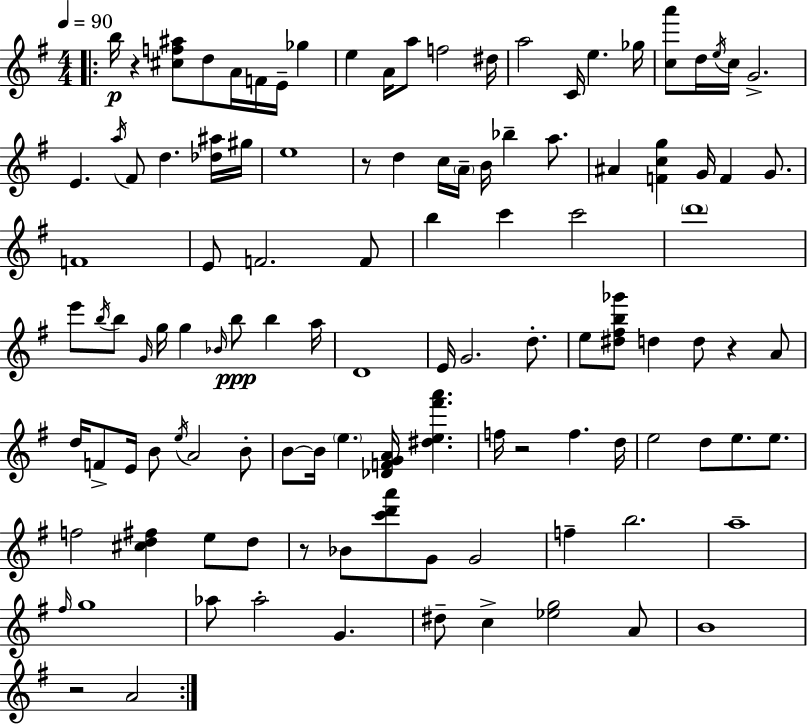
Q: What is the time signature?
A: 4/4